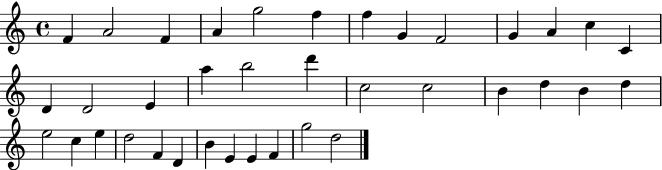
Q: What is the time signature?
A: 4/4